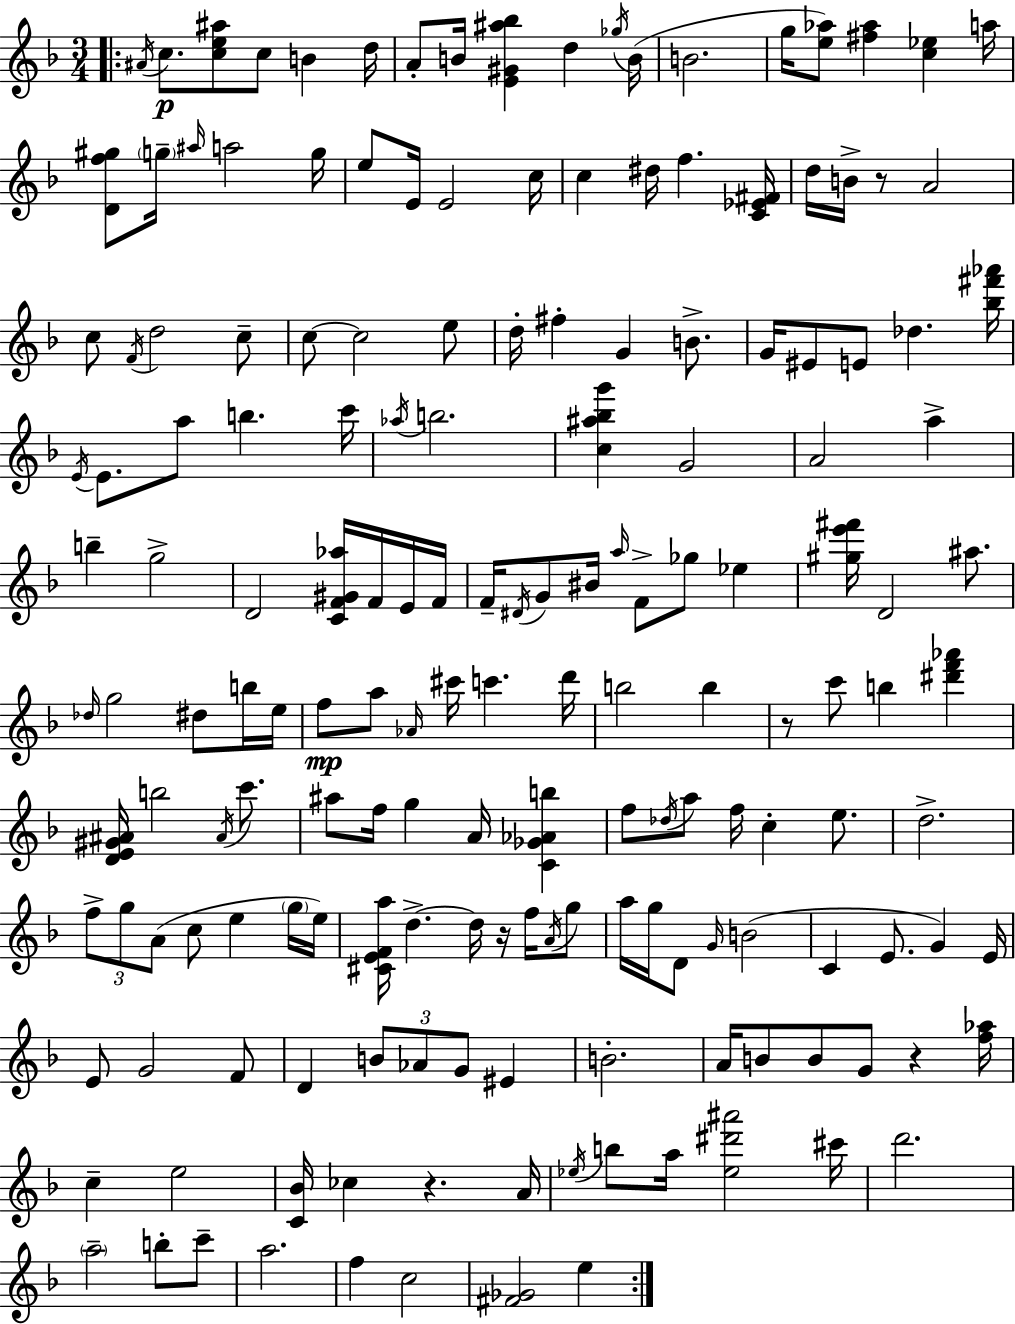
X:1
T:
M:3/4
L:1/8
K:F
|: {/^A/2} !p!c3/2 [ce^a] c =B2 d/2 | .A =B/2 [E^G^a_b]2 d2 {/_g/2} (=B/2 | =B6 | g/2 [e_a]) [^f_a]2 [c_e]2 =a/2 |
[Df^g] !tenuto!=g/2 {^a/2} =a4 =g/2 | e E/2 E4 c/2 | c2 ^d/2 f3 [C_E^F]/2 | d/2 !accent!=B/2 z A4 |
c {/F/2} d4 !tenuto!c | c- c4 e | .d/2 .^f2 G2 !accent!=B3/2 | G/2 ^E =E _d3 [b^f'_a']/2 |
{/E/2} E3/2 a =b3 c'/2 | {/_a/2} =b6 | [c^abg']2 G4 | A4 !accent!a2 |
!tenuto!=b2 !accent!g4 | D4 [CF^G_a]/2 F/2 E/2 F/2 | !tenuto!F/2 {/^D/2} G ^B/2 {a/2} !accent!F _g _e2 | [^ge'^f']/2 D4 ^a3/2 |
{_d/2} g4 ^d =b/2 e/2 | !mp!f a {_A/2} ^c'/2 =c'3 d'/2 | =b4 =b2 | z c' =b2 [^d'f'_a']2 |
[DE^G^A]/2 =b4 {/^A/2} c'3/2 | ^a f/2 g2 =A/2 [C_G_A=b]2 | f {/_d/2} a f/2 .c2 e3/2 | !accent!d6 |
(3!accent!f g (A c e2 g/2 e/2) | [^CEFa]/2 !accent!d3- d/2 z/2 f/2 {/A/2} g | a/2 g/2 D {G/2} (=B4 | C2 E3/2 G2) E/2 |
E G4 F | D2 (3=B _A G ^E2 | .=B6 | A/2 =B =B G z2 [f_a]/2 |
!tenuto!c2 e4 | [CB]/2 _c2 z3 A/2 | {/_e/2} =b a/2 [_e^d'^a']4 ^c'/2 | d'6 |
!tenuto!a4 .=b !tenuto!c' | a6 | f2 c4 | [^F_G]4 e2 :|